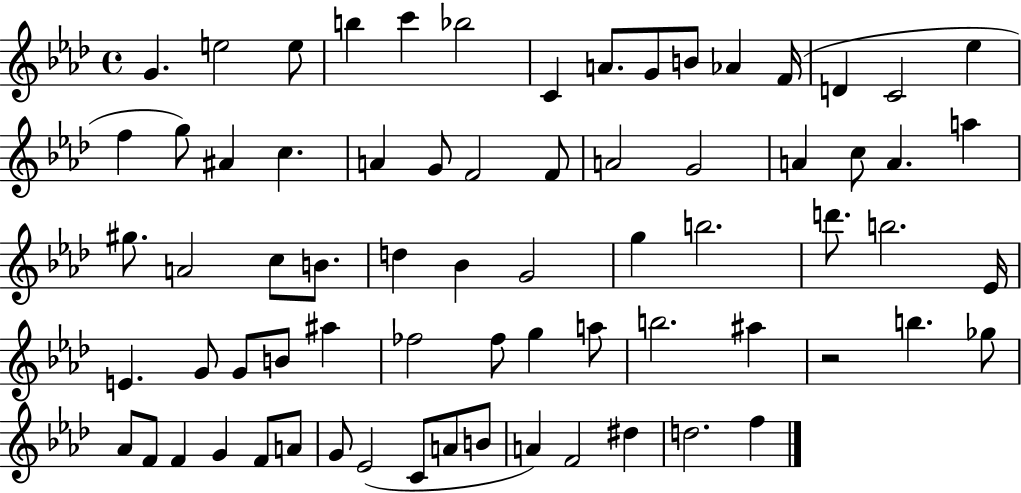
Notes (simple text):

G4/q. E5/h E5/e B5/q C6/q Bb5/h C4/q A4/e. G4/e B4/e Ab4/q F4/s D4/q C4/h Eb5/q F5/q G5/e A#4/q C5/q. A4/q G4/e F4/h F4/e A4/h G4/h A4/q C5/e A4/q. A5/q G#5/e. A4/h C5/e B4/e. D5/q Bb4/q G4/h G5/q B5/h. D6/e. B5/h. Eb4/s E4/q. G4/e G4/e B4/e A#5/q Fb5/h Fb5/e G5/q A5/e B5/h. A#5/q R/h B5/q. Gb5/e Ab4/e F4/e F4/q G4/q F4/e A4/e G4/e Eb4/h C4/e A4/e B4/e A4/q F4/h D#5/q D5/h. F5/q